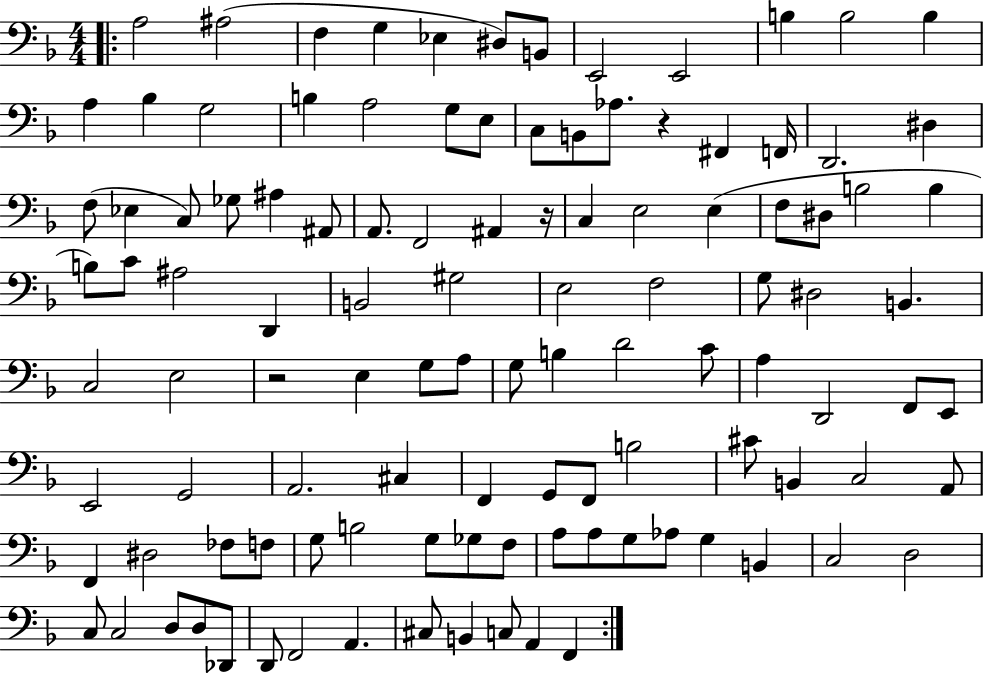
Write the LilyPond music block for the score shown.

{
  \clef bass
  \numericTimeSignature
  \time 4/4
  \key f \major
  \repeat volta 2 { \bar ".|:" a2 ais2( | f4 g4 ees4 dis8) b,8 | e,2 e,2 | b4 b2 b4 | \break a4 bes4 g2 | b4 a2 g8 e8 | c8 b,8 aes8. r4 fis,4 f,16 | d,2. dis4 | \break f8( ees4 c8) ges8 ais4 ais,8 | a,8. f,2 ais,4 r16 | c4 e2 e4( | f8 dis8 b2 b4 | \break b8) c'8 ais2 d,4 | b,2 gis2 | e2 f2 | g8 dis2 b,4. | \break c2 e2 | r2 e4 g8 a8 | g8 b4 d'2 c'8 | a4 d,2 f,8 e,8 | \break e,2 g,2 | a,2. cis4 | f,4 g,8 f,8 b2 | cis'8 b,4 c2 a,8 | \break f,4 dis2 fes8 f8 | g8 b2 g8 ges8 f8 | a8 a8 g8 aes8 g4 b,4 | c2 d2 | \break c8 c2 d8 d8 des,8 | d,8 f,2 a,4. | cis8 b,4 c8 a,4 f,4 | }
}